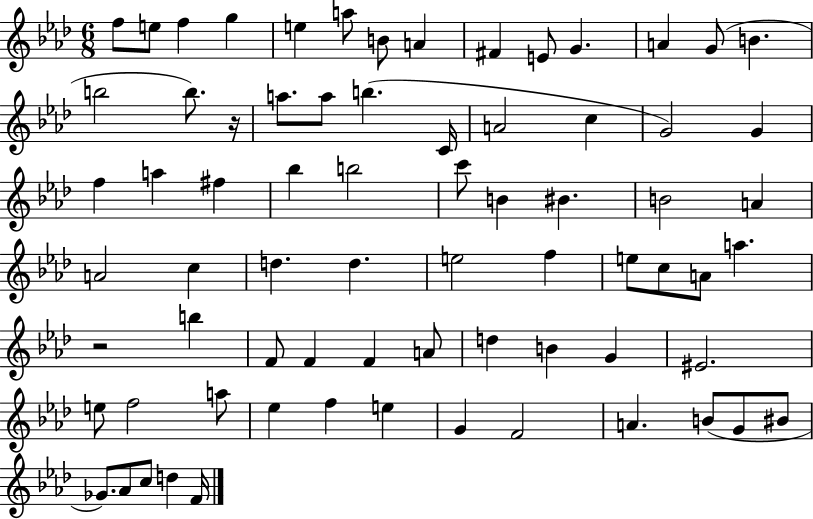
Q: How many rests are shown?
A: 2